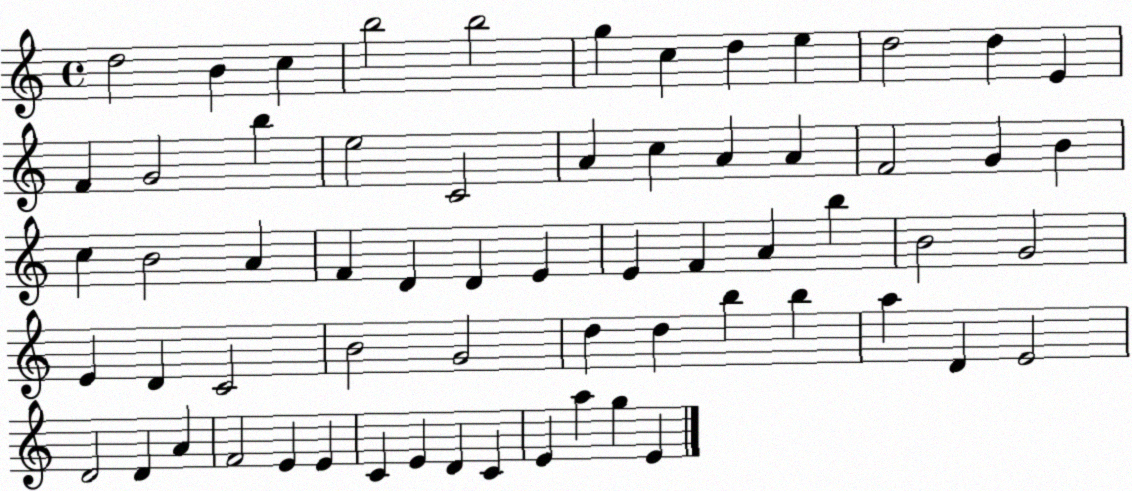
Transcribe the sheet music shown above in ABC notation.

X:1
T:
M:C
L:1/8
K:C
d4 B2 c2 | b4 b4 | g2 c2 d2 e2 | d4 d2 E2 |
F2 G4 b2 | e4 C4 | A2 c2 A2 A2 | F4 G2 B2 |
c2 B4 A2 | F2 D2 D2 E2 | E2 F2 A2 b2 | B4 G4 |
E2 D2 C4 | B4 G4 | d2 d2 b2 b2 | a2 D2 E4 |
D4 D2 A2 | F4 E2 E2 | C2 E2 D2 C2 | E2 a2 g2 E2 |]